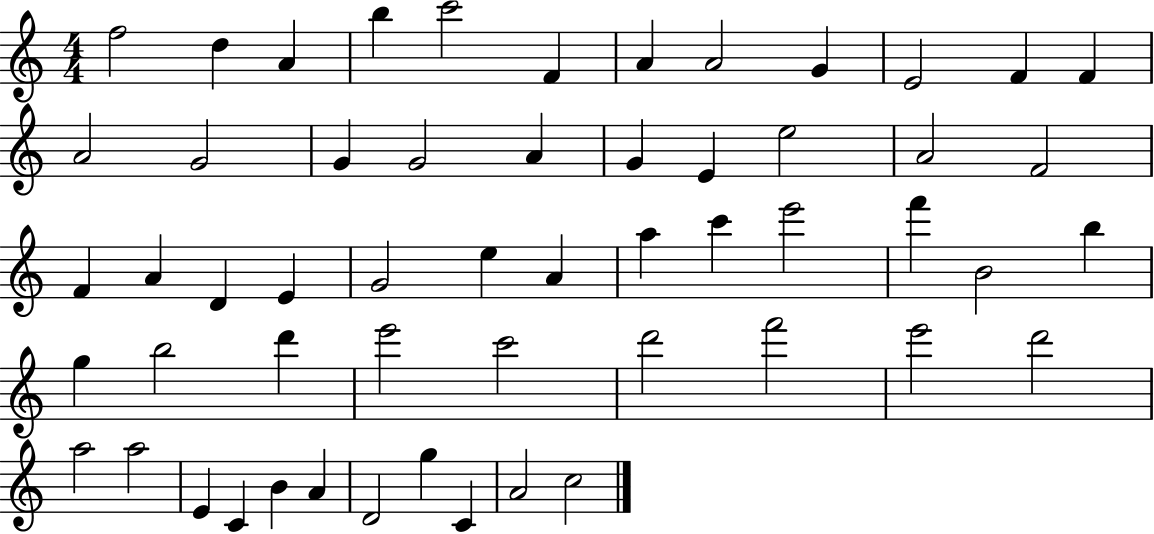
F5/h D5/q A4/q B5/q C6/h F4/q A4/q A4/h G4/q E4/h F4/q F4/q A4/h G4/h G4/q G4/h A4/q G4/q E4/q E5/h A4/h F4/h F4/q A4/q D4/q E4/q G4/h E5/q A4/q A5/q C6/q E6/h F6/q B4/h B5/q G5/q B5/h D6/q E6/h C6/h D6/h F6/h E6/h D6/h A5/h A5/h E4/q C4/q B4/q A4/q D4/h G5/q C4/q A4/h C5/h